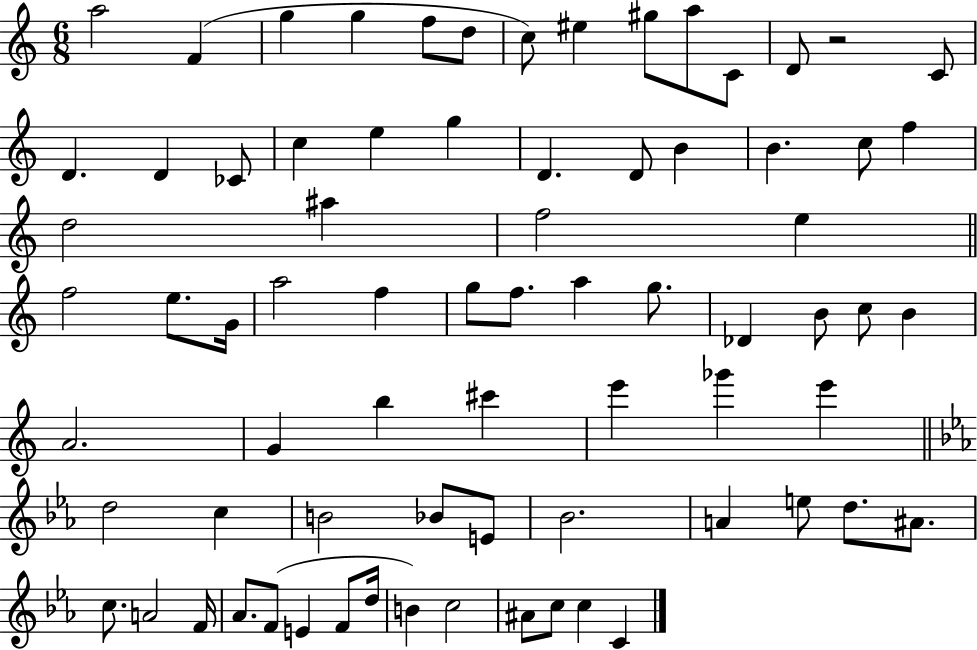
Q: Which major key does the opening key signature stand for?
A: C major